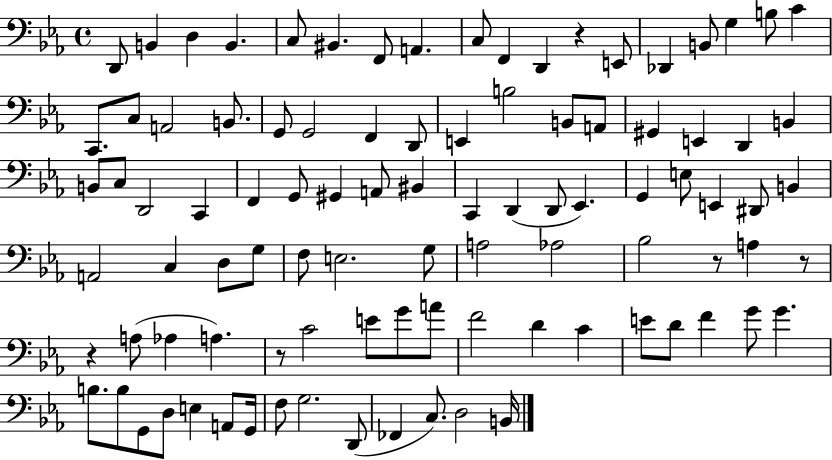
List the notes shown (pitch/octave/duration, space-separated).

D2/e B2/q D3/q B2/q. C3/e B#2/q. F2/e A2/q. C3/e F2/q D2/q R/q E2/e Db2/q B2/e G3/q B3/e C4/q C2/e. C3/e A2/h B2/e. G2/e G2/h F2/q D2/e E2/q B3/h B2/e A2/e G#2/q E2/q D2/q B2/q B2/e C3/e D2/h C2/q F2/q G2/e G#2/q A2/e B#2/q C2/q D2/q D2/e Eb2/q. G2/q E3/e E2/q D#2/e B2/q A2/h C3/q D3/e G3/e F3/e E3/h. G3/e A3/h Ab3/h Bb3/h R/e A3/q R/e R/q A3/e Ab3/q A3/q. R/e C4/h E4/e G4/e A4/e F4/h D4/q C4/q E4/e D4/e F4/q G4/e G4/q. B3/e. B3/e G2/e D3/e E3/q A2/e G2/s F3/e G3/h. D2/e Fb2/q C3/e. D3/h B2/s